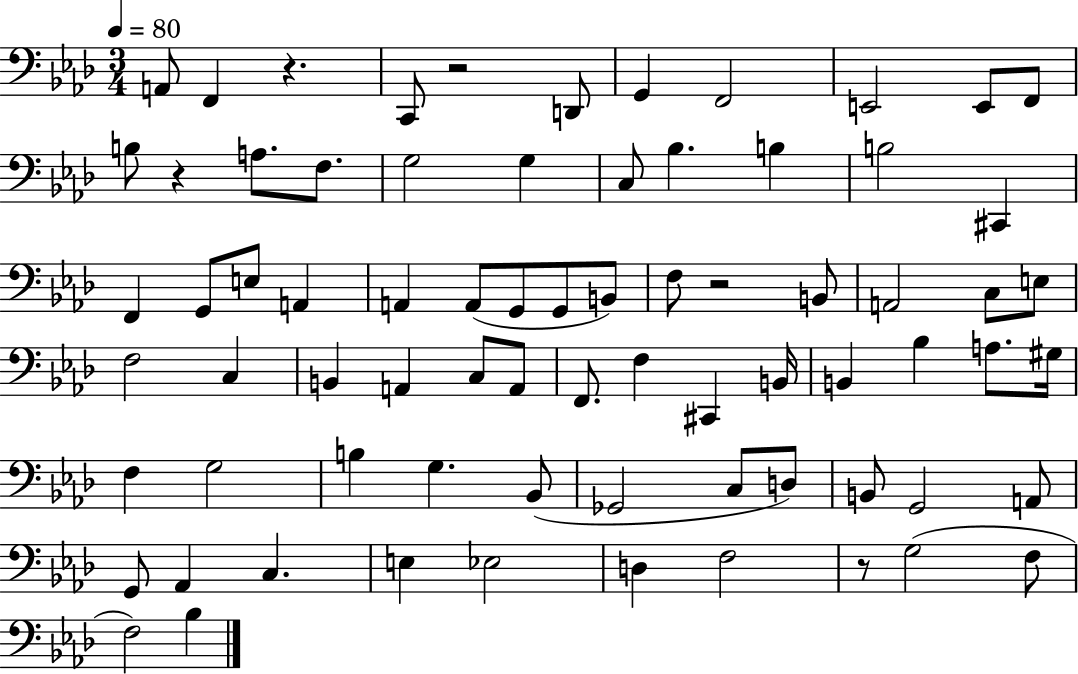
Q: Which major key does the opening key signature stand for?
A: Ab major